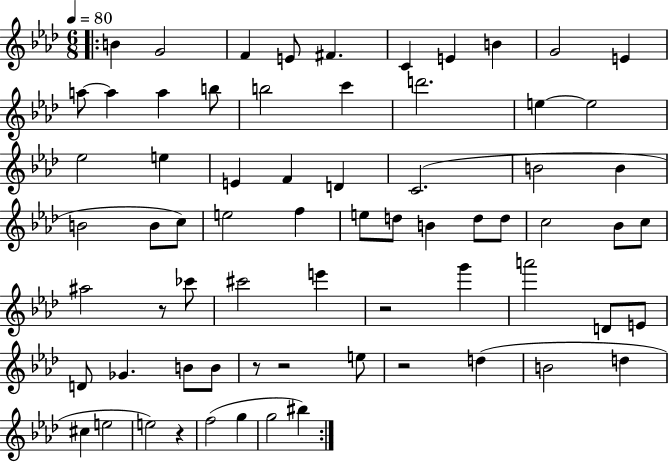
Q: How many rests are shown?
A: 6